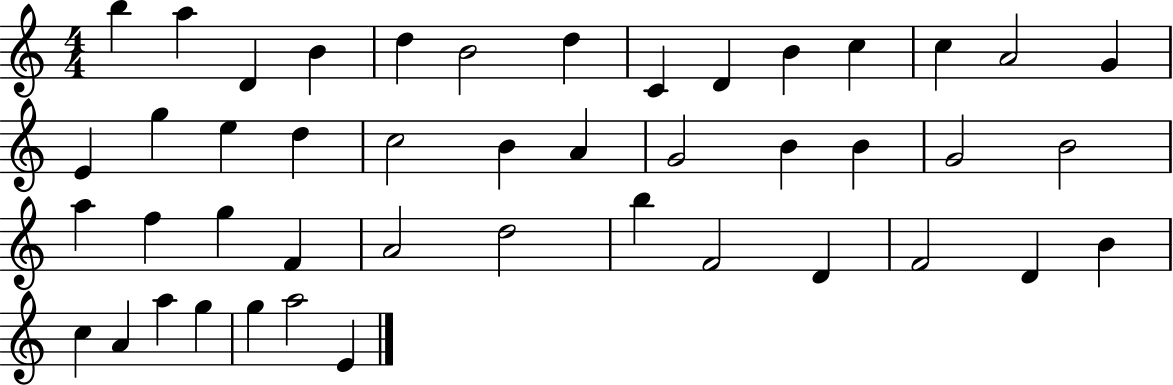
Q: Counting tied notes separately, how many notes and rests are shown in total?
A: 45